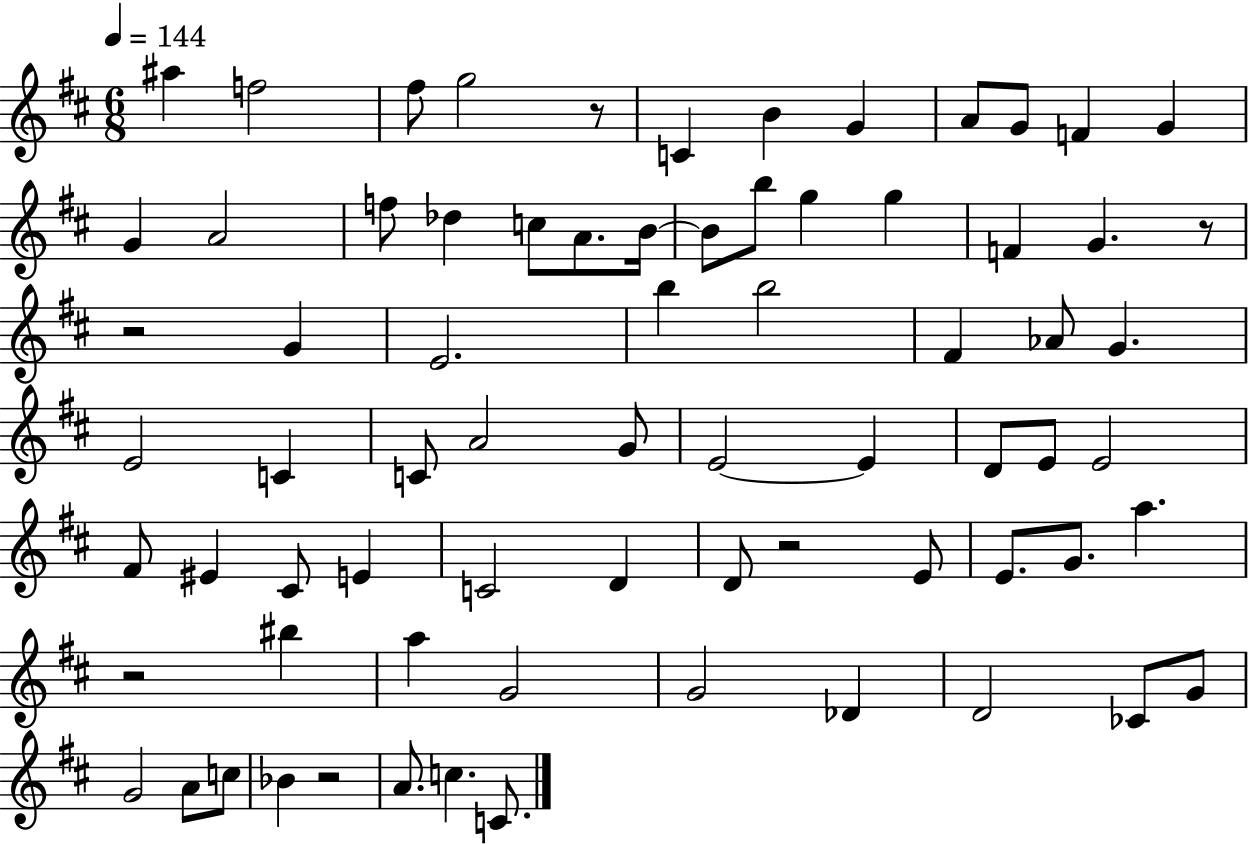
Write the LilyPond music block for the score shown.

{
  \clef treble
  \numericTimeSignature
  \time 6/8
  \key d \major
  \tempo 4 = 144
  ais''4 f''2 | fis''8 g''2 r8 | c'4 b'4 g'4 | a'8 g'8 f'4 g'4 | \break g'4 a'2 | f''8 des''4 c''8 a'8. b'16~ | b'8 b''8 g''4 g''4 | f'4 g'4. r8 | \break r2 g'4 | e'2. | b''4 b''2 | fis'4 aes'8 g'4. | \break e'2 c'4 | c'8 a'2 g'8 | e'2~ e'4 | d'8 e'8 e'2 | \break fis'8 eis'4 cis'8 e'4 | c'2 d'4 | d'8 r2 e'8 | e'8. g'8. a''4. | \break r2 bis''4 | a''4 g'2 | g'2 des'4 | d'2 ces'8 g'8 | \break g'2 a'8 c''8 | bes'4 r2 | a'8. c''4. c'8. | \bar "|."
}